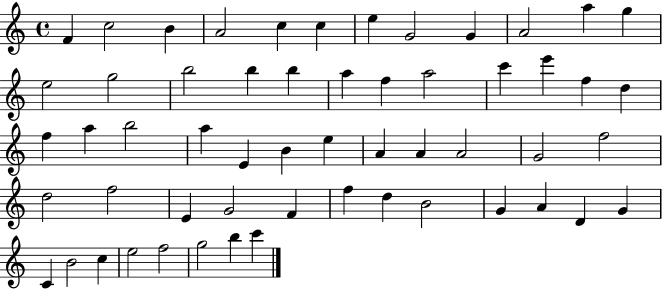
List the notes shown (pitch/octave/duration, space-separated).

F4/q C5/h B4/q A4/h C5/q C5/q E5/q G4/h G4/q A4/h A5/q G5/q E5/h G5/h B5/h B5/q B5/q A5/q F5/q A5/h C6/q E6/q F5/q D5/q F5/q A5/q B5/h A5/q E4/q B4/q E5/q A4/q A4/q A4/h G4/h F5/h D5/h F5/h E4/q G4/h F4/q F5/q D5/q B4/h G4/q A4/q D4/q G4/q C4/q B4/h C5/q E5/h F5/h G5/h B5/q C6/q